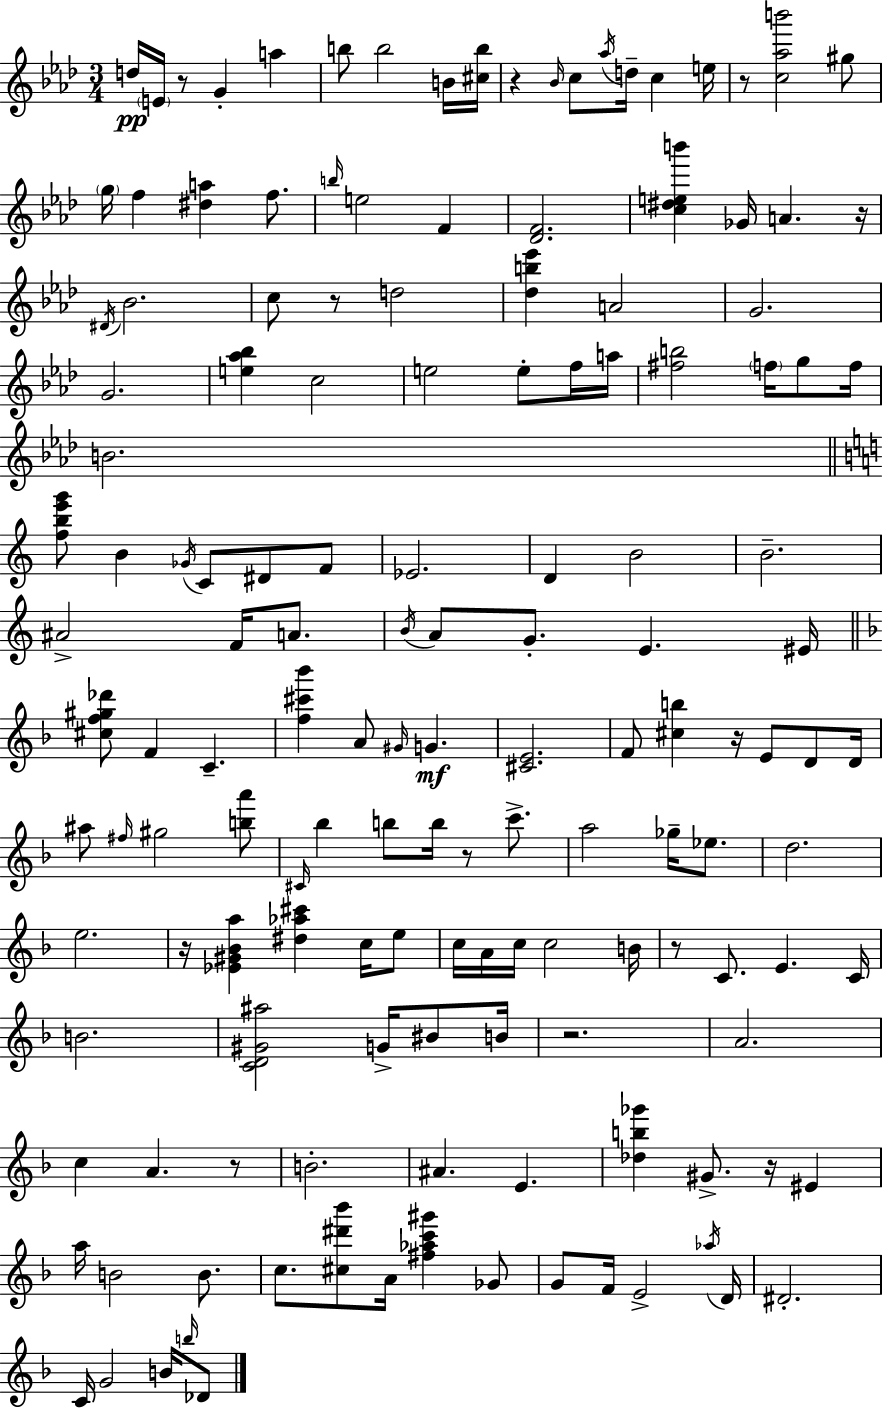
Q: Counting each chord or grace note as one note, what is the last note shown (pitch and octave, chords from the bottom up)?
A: Db4